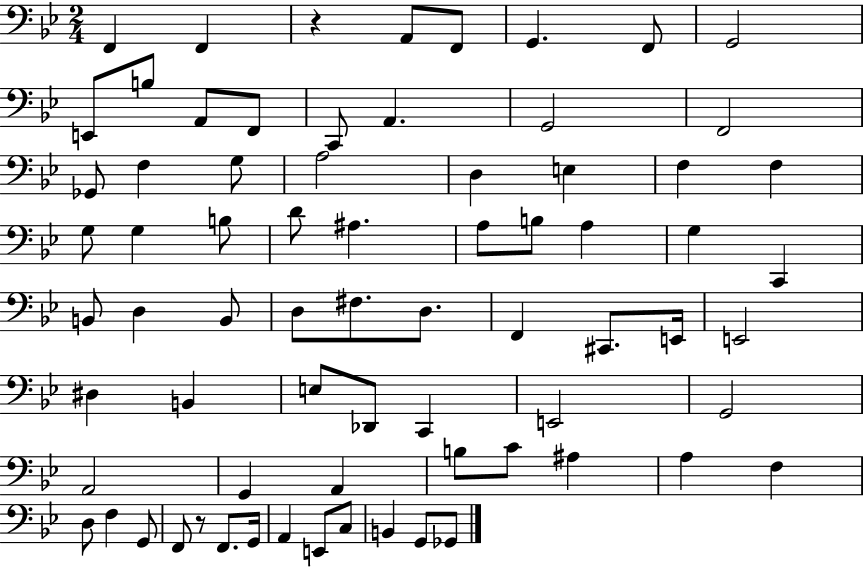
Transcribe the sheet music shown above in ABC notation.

X:1
T:
M:2/4
L:1/8
K:Bb clef=bass
F,,2 F,,2 | z2 A,, F,, | G,,3 F,, | G,,4 |
=E,, =B, A,, F,, | C,, A,,3 | G,,4 | F,,4 |
_G,, F,2 =G, | A,4 | D,2 =E,2 | F,2 F,2 |
G, G,2 =B, | D ^A,3 | A, =B, A,2 | G,2 C,,2 |
=B,, D,2 =B,, | D, ^F,3/2 D,3/2 | F,,2 ^C,,3/2 =E,,/2 | =E,,4 |
^D,2 =B,,2 | =E, _D,, C,,2 | =E,,4 | G,,4 |
A,,4 | G,,2 A,,2 | =B, C ^A,2 | A,2 F,2 |
D, F,2 G,, | F,, z F,,3/2 G,,/2 | A,,2 =E,, C, | =B,,2 G,, _G,, |]